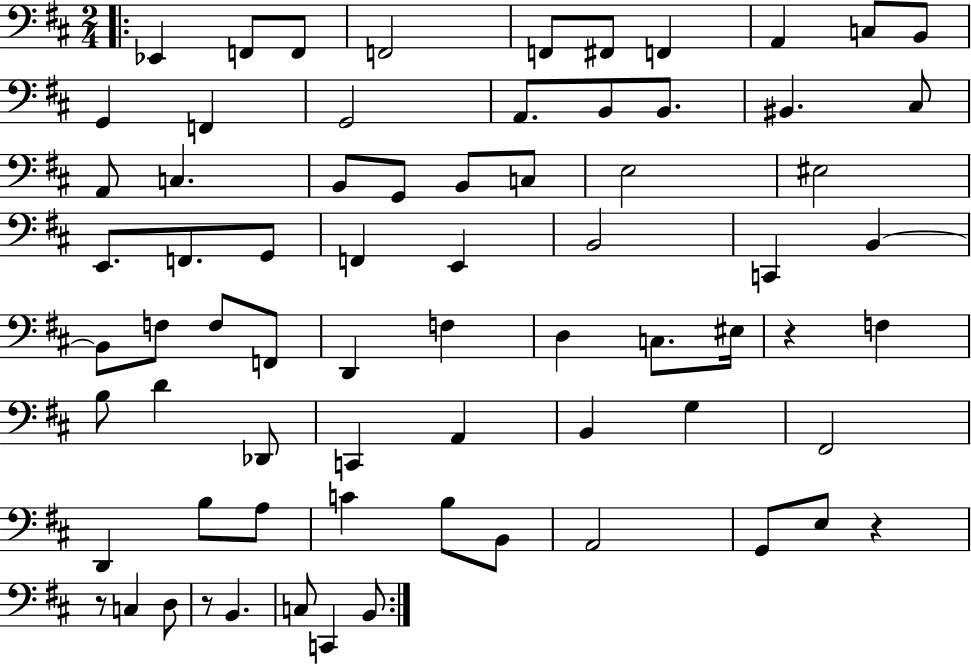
Eb2/q F2/e F2/e F2/h F2/e F#2/e F2/q A2/q C3/e B2/e G2/q F2/q G2/h A2/e. B2/e B2/e. B#2/q. C#3/e A2/e C3/q. B2/e G2/e B2/e C3/e E3/h E#3/h E2/e. F2/e. G2/e F2/q E2/q B2/h C2/q B2/q B2/e F3/e F3/e F2/e D2/q F3/q D3/q C3/e. E#3/s R/q F3/q B3/e D4/q Db2/e C2/q A2/q B2/q G3/q F#2/h D2/q B3/e A3/e C4/q B3/e B2/e A2/h G2/e E3/e R/q R/e C3/q D3/e R/e B2/q. C3/e C2/q B2/e